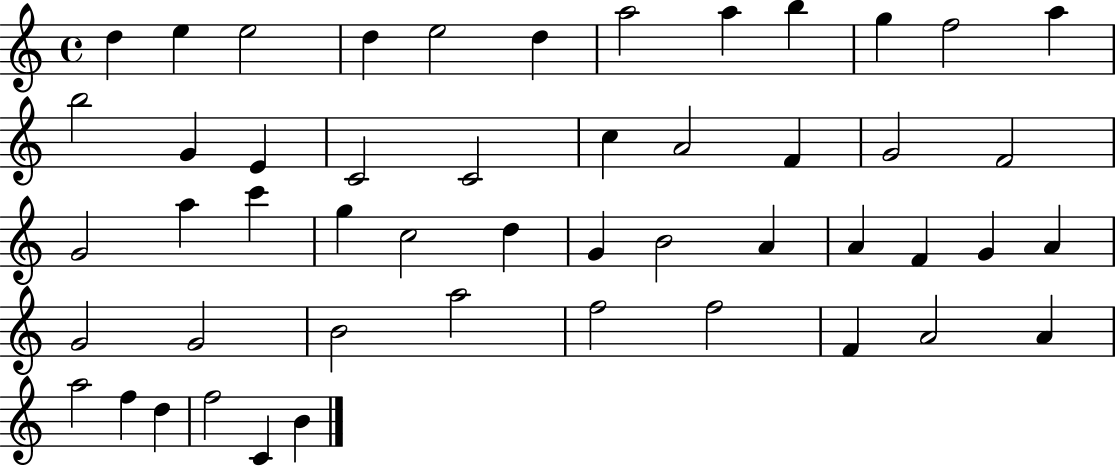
X:1
T:
M:C
L:1/8
K:C
d2 e2 e4 | d2 e4 d2 | a4 a2 b2 | g2 f4 a2 |
b4 G2 E2 | C4 C4 | c2 A4 F2 | G4 F4 |
G4 a2 c'2 | g2 c4 d2 | G2 B4 A2 | A2 F2 G2 A2 |
G4 G4 | B4 a4 | f4 f4 | F2 A4 A2 |
a4 f2 d2 | f4 C2 B2 |]